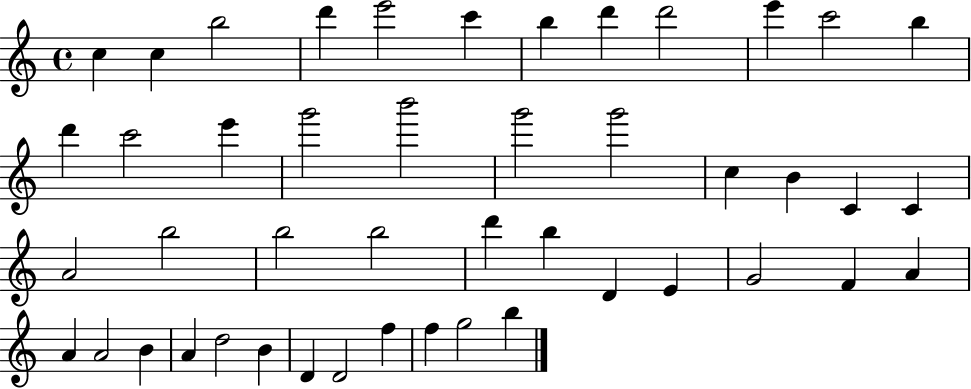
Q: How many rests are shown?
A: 0